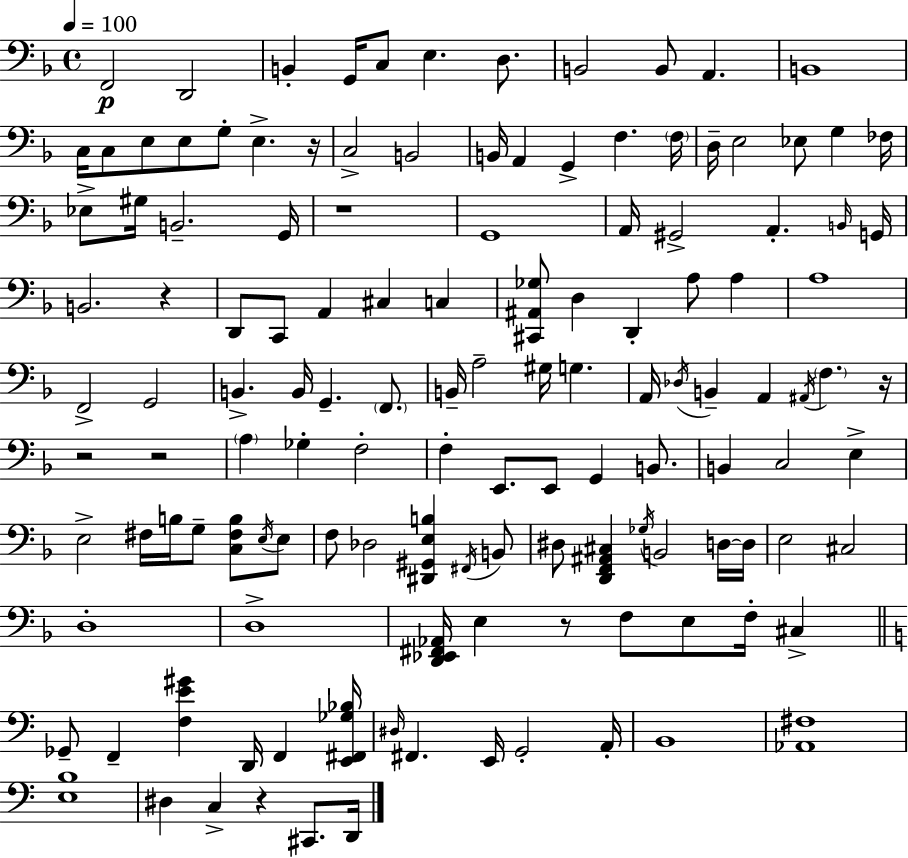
{
  \clef bass
  \time 4/4
  \defaultTimeSignature
  \key d \minor
  \tempo 4 = 100
  f,2\p d,2 | b,4-. g,16 c8 e4. d8. | b,2 b,8 a,4. | b,1 | \break c16 c8 e8 e8 g8-. e4.-> r16 | c2-> b,2 | b,16 a,4 g,4-> f4. \parenthesize f16 | d16-- e2 ees8 g4 fes16 | \break ees8-> gis16 b,2.-- g,16 | r1 | g,1 | a,16 gis,2-> a,4.-. \grace { b,16 } g,16 | \break b,2. r4 | d,8 c,8 a,4 cis4 c4 | <cis, ais, ges>8 d4 d,4-. a8 a4 | a1 | \break f,2-> g,2 | b,4.-> b,16 g,4.-- \parenthesize f,8. | b,16-- a2-- gis16 g4. | a,16 \acciaccatura { des16 } b,4-- a,4 \acciaccatura { ais,16 } \parenthesize f4. r16 | \break r2 r2 | \parenthesize a4 ges4-. f2-. | f4-. e,8. e,8 g,4 b,8. | b,4 c2 e4-> | \break e2-> fis16 b16 g8-- <c fis b>8 \acciaccatura { e16 } e8 | f8 des2 <dis, gis, e b>4 \acciaccatura { fis,16 } b,8 | dis8 <d, f, ais, cis>4 \acciaccatura { ges16 } b,2 d16~ d16 | e2 cis2 | \break d1-. | d1-> | <d, ees, fis, aes,>16 e4 r8 f8 e8 f16-. cis4-> | \bar "||" \break \key c \major ges,8-- f,4-- <f e' gis'>4 d,16 f,4 <e, fis, ges bes>16 | \grace { dis16 } fis,4. e,16 g,2-. a,16-. | b,1 | <aes, fis>1 | \break <e b>1 | dis4 c4-> r4 cis,8. d,16 | \bar "|."
}